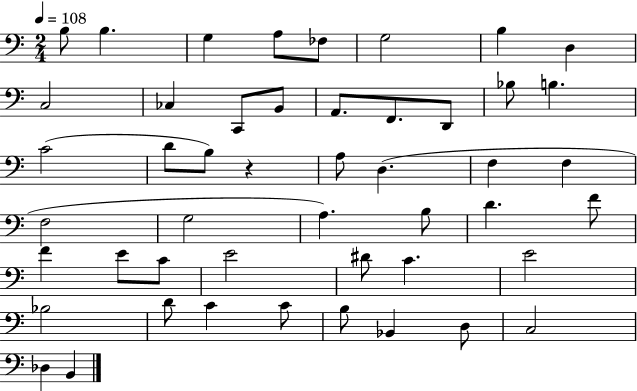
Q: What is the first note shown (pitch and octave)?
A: B3